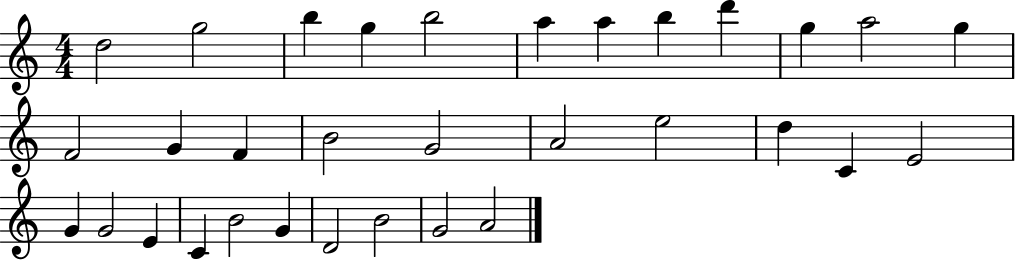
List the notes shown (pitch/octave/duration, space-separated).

D5/h G5/h B5/q G5/q B5/h A5/q A5/q B5/q D6/q G5/q A5/h G5/q F4/h G4/q F4/q B4/h G4/h A4/h E5/h D5/q C4/q E4/h G4/q G4/h E4/q C4/q B4/h G4/q D4/h B4/h G4/h A4/h